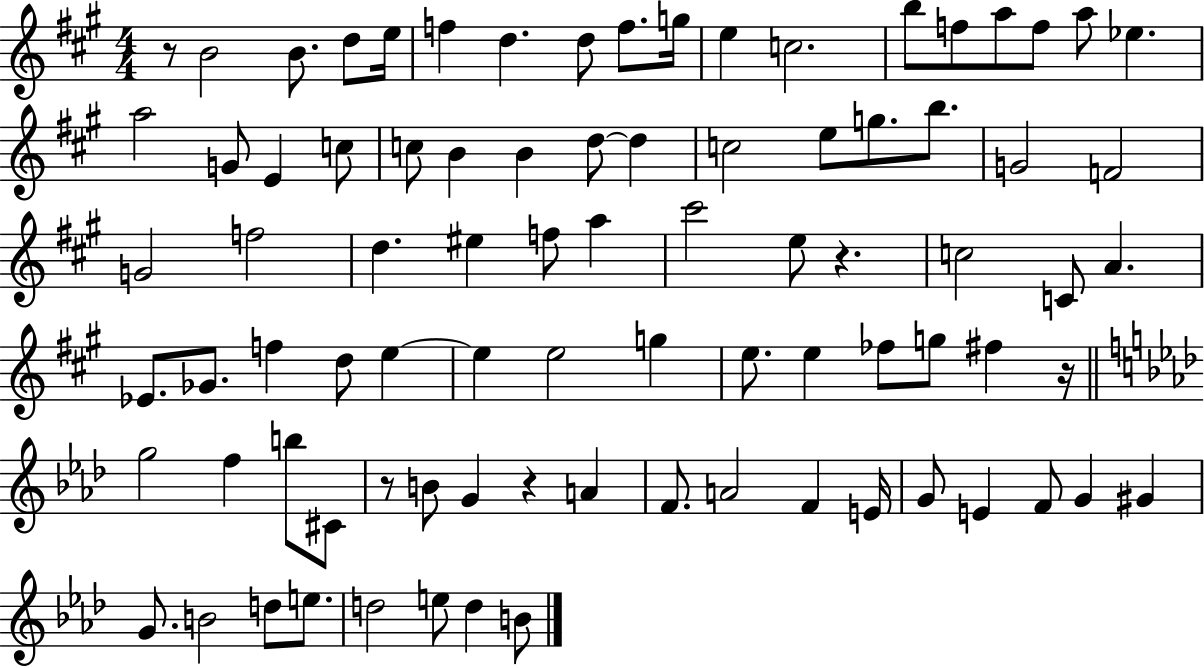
{
  \clef treble
  \numericTimeSignature
  \time 4/4
  \key a \major
  r8 b'2 b'8. d''8 e''16 | f''4 d''4. d''8 f''8. g''16 | e''4 c''2. | b''8 f''8 a''8 f''8 a''8 ees''4. | \break a''2 g'8 e'4 c''8 | c''8 b'4 b'4 d''8~ d''4 | c''2 e''8 g''8. b''8. | g'2 f'2 | \break g'2 f''2 | d''4. eis''4 f''8 a''4 | cis'''2 e''8 r4. | c''2 c'8 a'4. | \break ees'8. ges'8. f''4 d''8 e''4~ | e''4 e''2 g''4 | e''8. e''4 fes''8 g''8 fis''4 r16 | \bar "||" \break \key f \minor g''2 f''4 b''8 cis'8 | r8 b'8 g'4 r4 a'4 | f'8. a'2 f'4 e'16 | g'8 e'4 f'8 g'4 gis'4 | \break g'8. b'2 d''8 e''8. | d''2 e''8 d''4 b'8 | \bar "|."
}